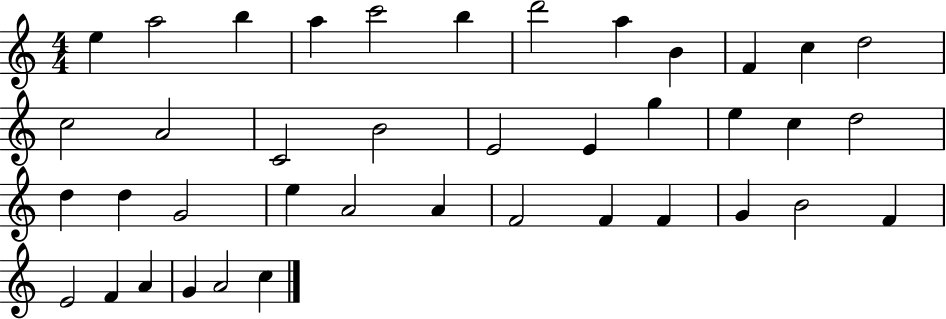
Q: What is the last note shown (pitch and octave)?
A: C5